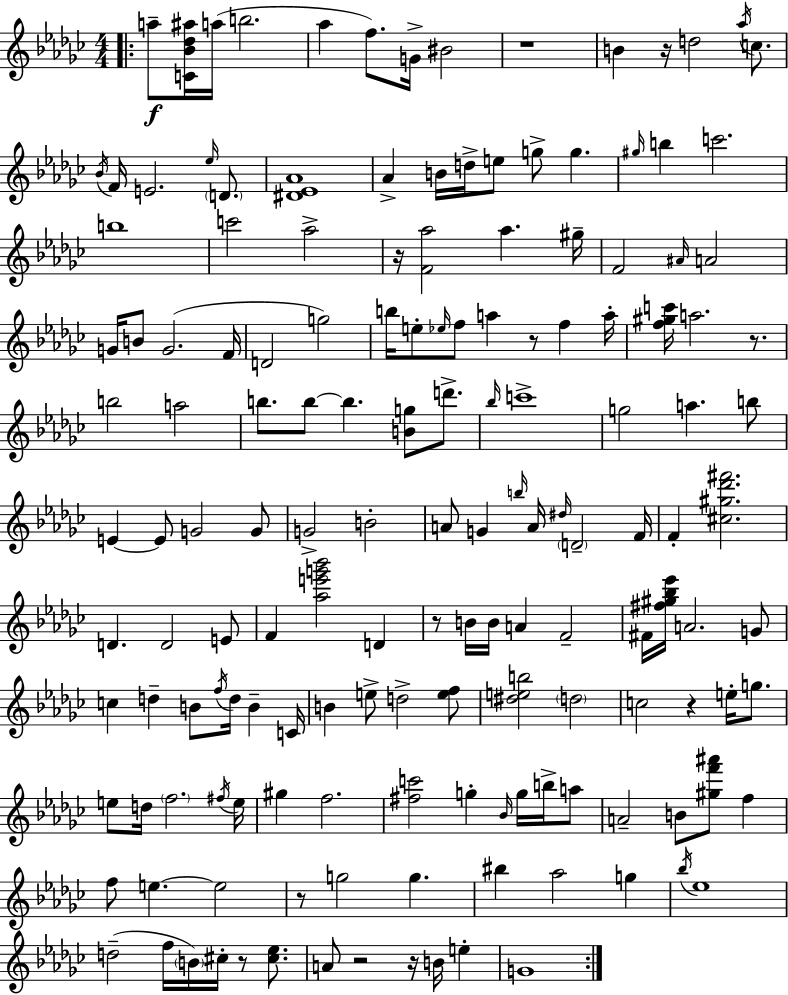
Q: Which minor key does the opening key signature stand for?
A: Eb minor